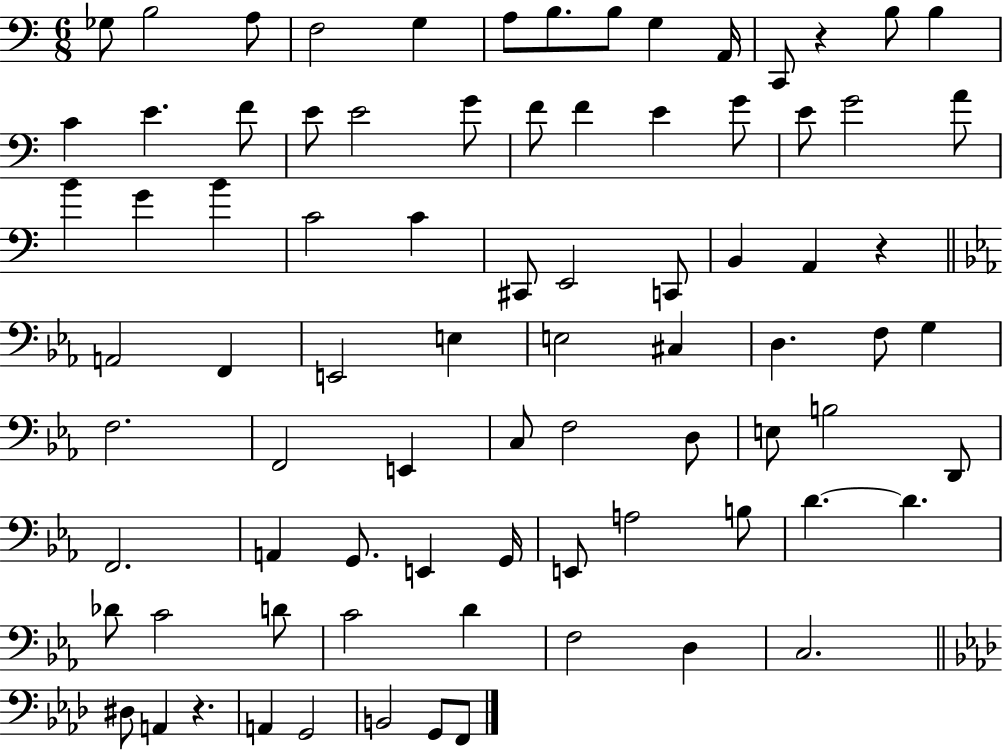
Gb3/e B3/h A3/e F3/h G3/q A3/e B3/e. B3/e G3/q A2/s C2/e R/q B3/e B3/q C4/q E4/q. F4/e E4/e E4/h G4/e F4/e F4/q E4/q G4/e E4/e G4/h A4/e B4/q G4/q B4/q C4/h C4/q C#2/e E2/h C2/e B2/q A2/q R/q A2/h F2/q E2/h E3/q E3/h C#3/q D3/q. F3/e G3/q F3/h. F2/h E2/q C3/e F3/h D3/e E3/e B3/h D2/e F2/h. A2/q G2/e. E2/q G2/s E2/e A3/h B3/e D4/q. D4/q. Db4/e C4/h D4/e C4/h D4/q F3/h D3/q C3/h. D#3/e A2/q R/q. A2/q G2/h B2/h G2/e F2/e